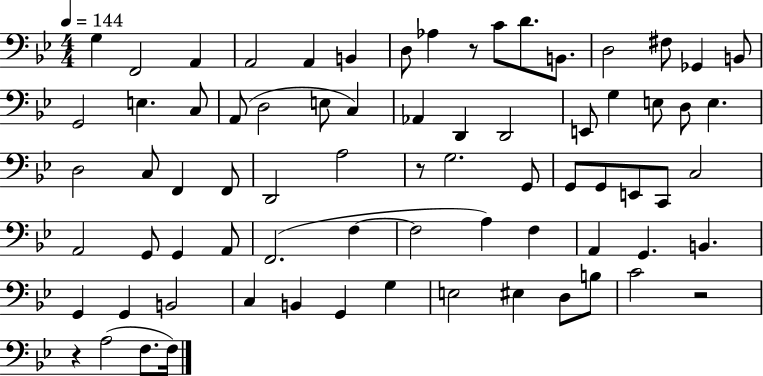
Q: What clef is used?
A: bass